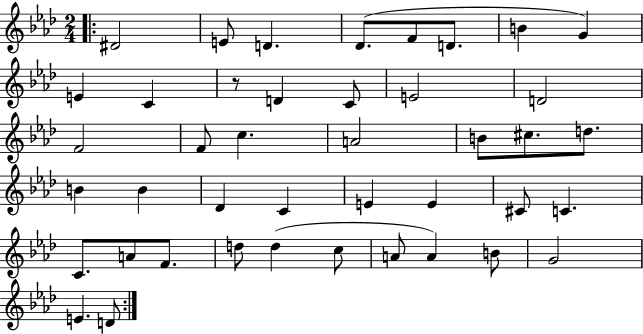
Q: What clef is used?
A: treble